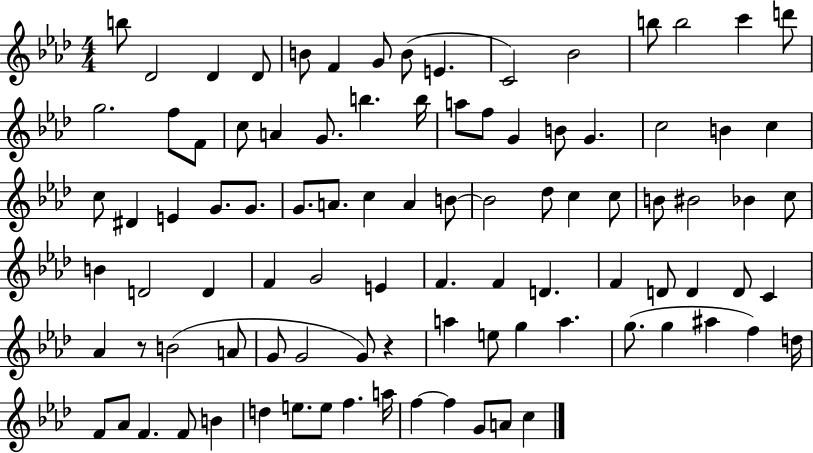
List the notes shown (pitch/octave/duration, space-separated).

B5/e Db4/h Db4/q Db4/e B4/e F4/q G4/e B4/e E4/q. C4/h Bb4/h B5/e B5/h C6/q D6/e G5/h. F5/e F4/e C5/e A4/q G4/e. B5/q. B5/s A5/e F5/e G4/q B4/e G4/q. C5/h B4/q C5/q C5/e D#4/q E4/q G4/e. G4/e. G4/e. A4/e. C5/q A4/q B4/e B4/h Db5/e C5/q C5/e B4/e B#4/h Bb4/q C5/e B4/q D4/h D4/q F4/q G4/h E4/q F4/q. F4/q D4/q. F4/q D4/e D4/q D4/e C4/q Ab4/q R/e B4/h A4/e G4/e G4/h G4/e R/q A5/q E5/e G5/q A5/q. G5/e. G5/q A#5/q F5/q D5/s F4/e Ab4/e F4/q. F4/e B4/q D5/q E5/e. E5/e F5/q. A5/s F5/q F5/q G4/e A4/e C5/q